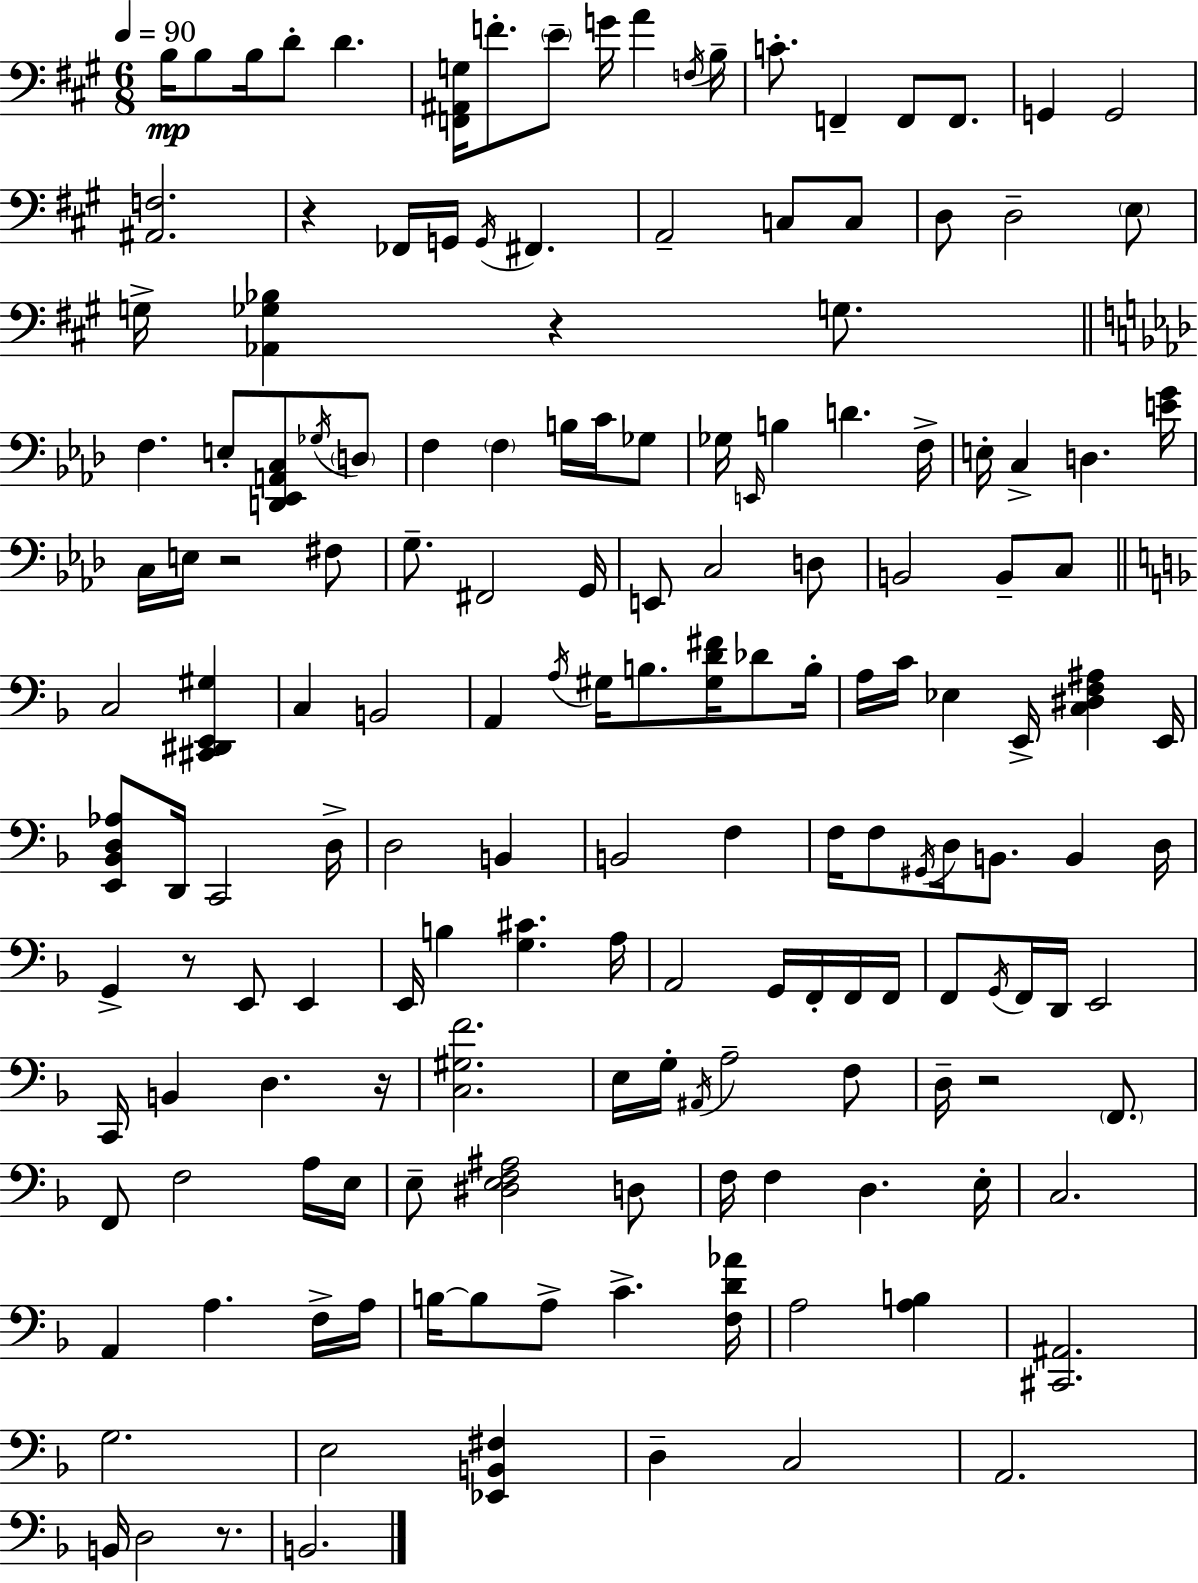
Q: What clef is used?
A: bass